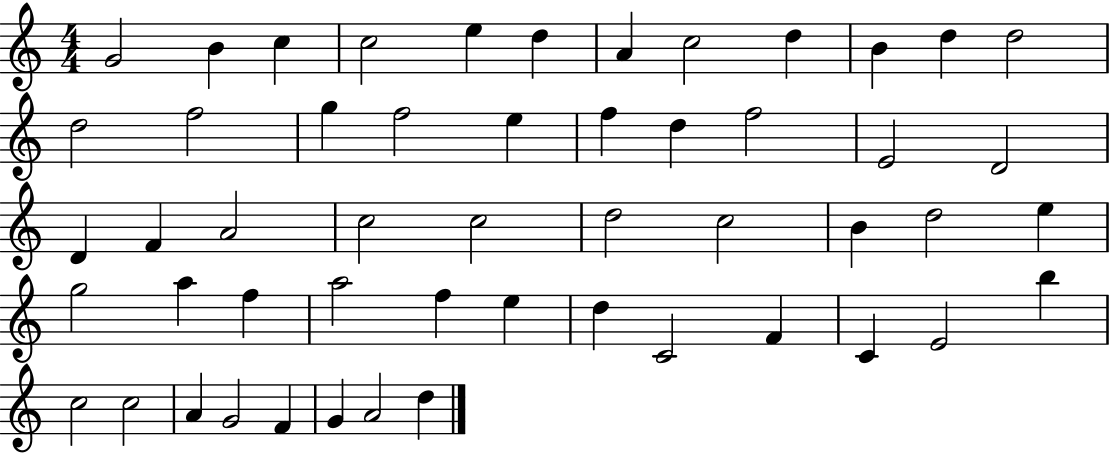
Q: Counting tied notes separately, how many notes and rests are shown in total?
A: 52